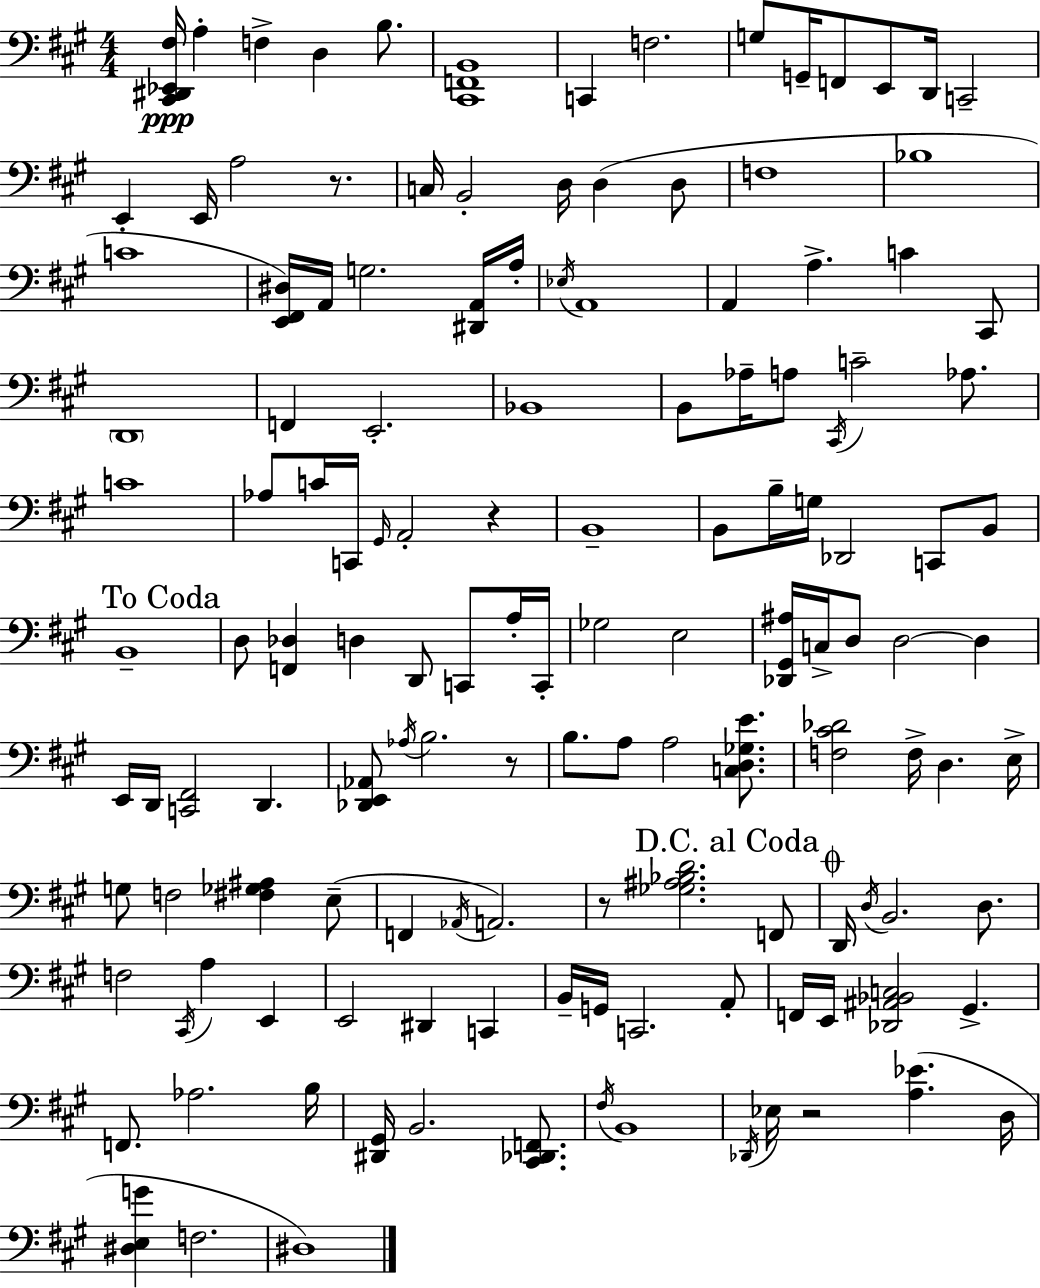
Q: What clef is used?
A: bass